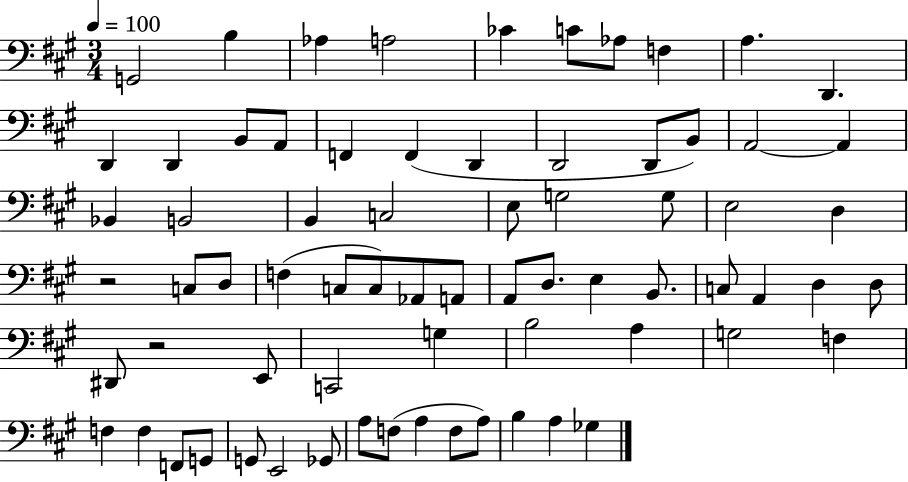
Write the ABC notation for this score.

X:1
T:
M:3/4
L:1/8
Q:1/4=100
K:A clef=bass
=G,,4 B,2 | _A,2 =A,4 | _C2 =C _A, =F,2 | A,3 D,,3 |
D,,2 D,,2 B,, A,, | =F,,2 (=F,,2 D,,2 | D,,4 D,, B,,) | A,,4- A,,2 |
_B,,2 =B,,4 | B,,2 =C,4 | E, =G,4 =G, | E,4 D,2 |
z4 =C, D, | (=F,2 =C, =C,) _A,, =A,, | A,, D,3/2 E,2 B,,3/2 | =C, A,,2 D,2 D, |
^D,, z4 E,, | =C,,4 =G,2 | B,4 A,2 | =G,4 =F,2 |
=F,2 =F,2 =F,, =G,, | =G,, E,,4 _G,, | A, (=F, A,2 =F, A,) | B,2 A,2 _G,2 |]